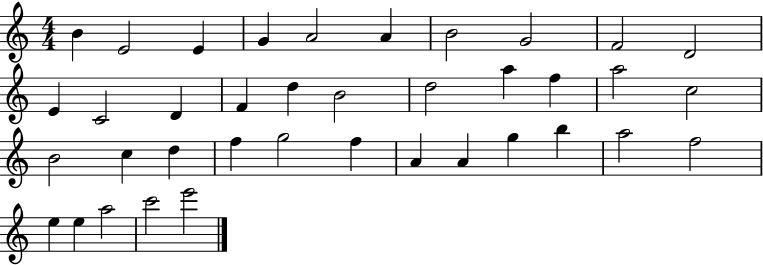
B4/q E4/h E4/q G4/q A4/h A4/q B4/h G4/h F4/h D4/h E4/q C4/h D4/q F4/q D5/q B4/h D5/h A5/q F5/q A5/h C5/h B4/h C5/q D5/q F5/q G5/h F5/q A4/q A4/q G5/q B5/q A5/h F5/h E5/q E5/q A5/h C6/h E6/h